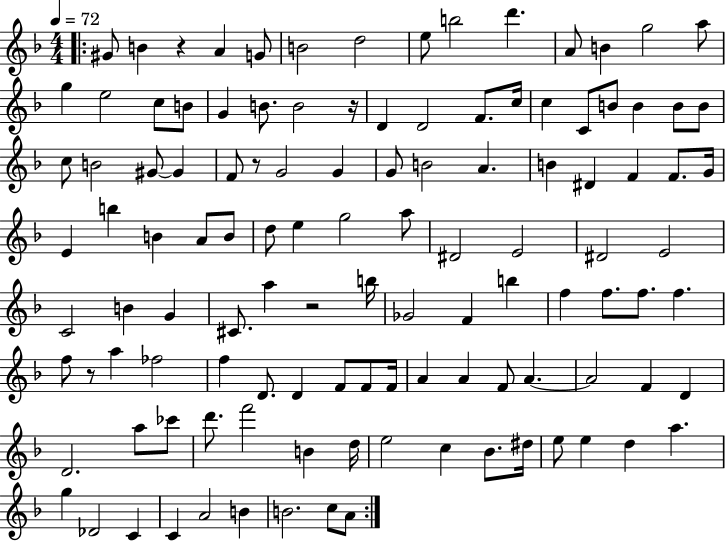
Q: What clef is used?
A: treble